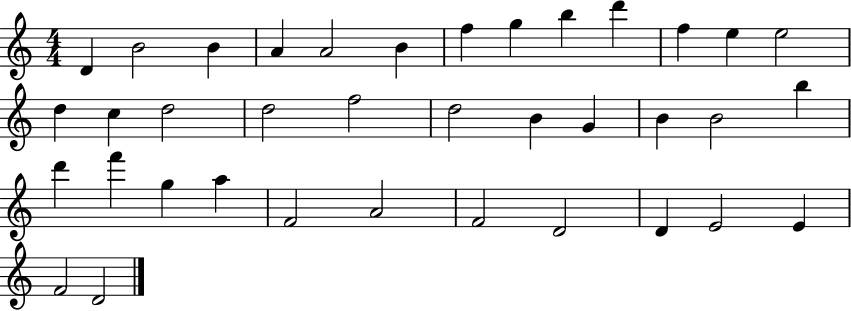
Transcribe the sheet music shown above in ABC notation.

X:1
T:
M:4/4
L:1/8
K:C
D2 B4 B2 | A2 A4 B2 | f2 g2 b2 d'2 | f2 e2 e4 |
d2 c2 d4 | d4 f4 | d4 B2 G2 | B2 B4 b2 |
d'2 f'2 g2 a2 | F4 A4 | F4 D4 | D2 E4 E2 |
F4 D4 |]